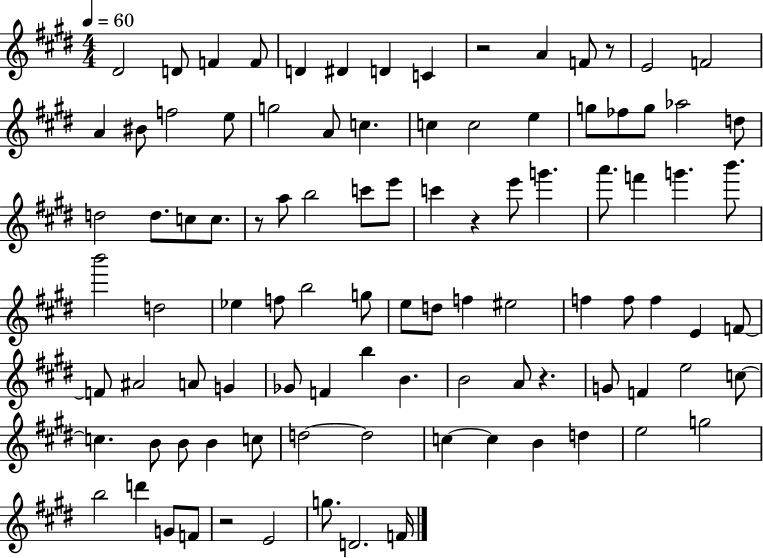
X:1
T:
M:4/4
L:1/8
Q:1/4=60
K:E
D4 =D =F2 =F | =D2 ^D2 =D2 =C2 | z4 A2 =F z | E4 =F4 |
A2 ^B =f4 e | =g4 A =c3 | =c2 =c4 e2 | =g _f =g _a4 =d |
=d4 =d3/2 =c =c3/2 | z a b4 =c' e' | =c'2 z2 e' =g'3 | a'3/2 =f'2 =g'3 b'3/2 |
b'4 =d4 | _e2 =f b4 =g | e =d =f2 ^e4 | =f2 =f =f2 E2 =F- |
=F ^A4 =A =G2 | _G =F2 b2 B3 | B4 A z3 | =G =F2 e4 =c- |
=c3 B B B2 =c | =d4- =d4 | =c2- =c2 B2 =d2 | e4 =g4 |
b4 =d'2 =G =F | z4 E4 | =g3/2 =D6 =F/2 |]